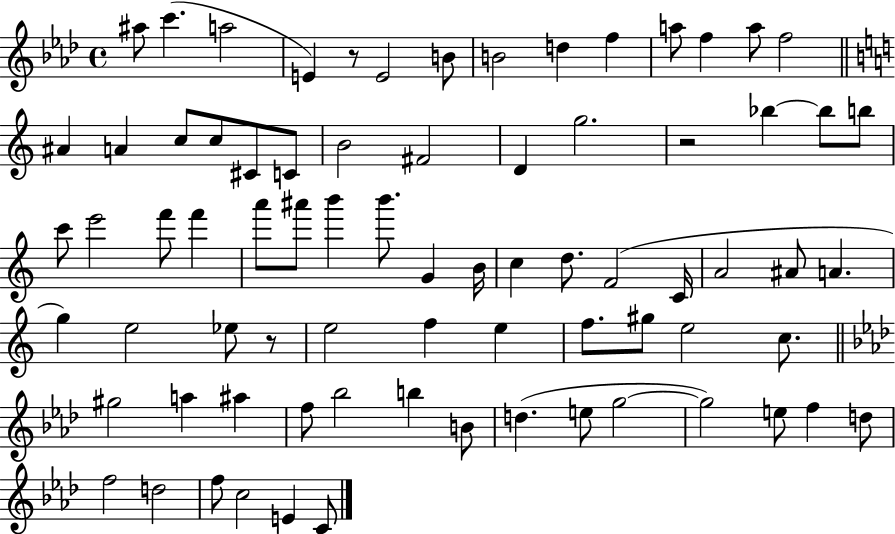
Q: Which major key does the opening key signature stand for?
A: Ab major